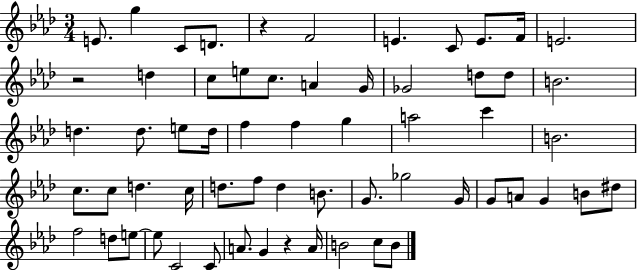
E4/e. G5/q C4/e D4/e. R/q F4/h E4/q. C4/e E4/e. F4/s E4/h. R/h D5/q C5/e E5/e C5/e. A4/q G4/s Gb4/h D5/e D5/e B4/h. D5/q. D5/e. E5/e D5/s F5/q F5/q G5/q A5/h C6/q B4/h. C5/e. C5/e D5/q. C5/s D5/e. F5/e D5/q B4/e. G4/e. Gb5/h G4/s G4/e A4/e G4/q B4/e D#5/e F5/h D5/e E5/e E5/e C4/h C4/e A4/e. G4/q R/q A4/s B4/h C5/e B4/e